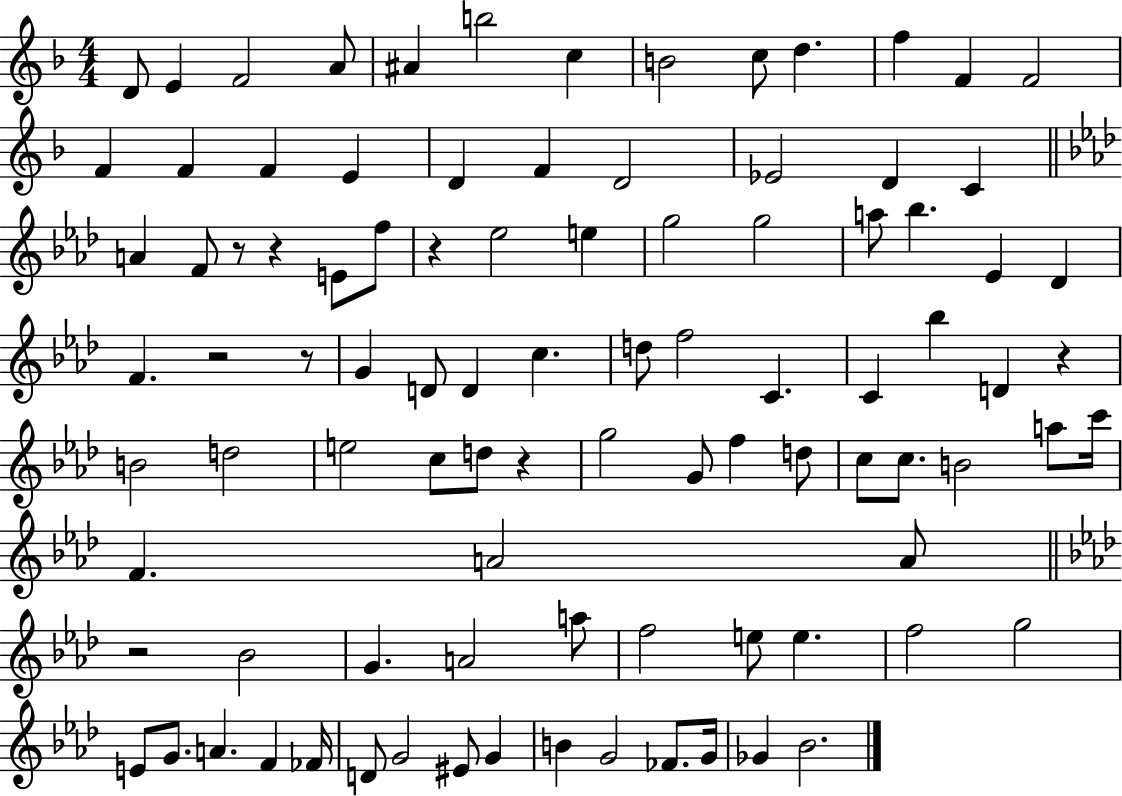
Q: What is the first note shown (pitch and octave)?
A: D4